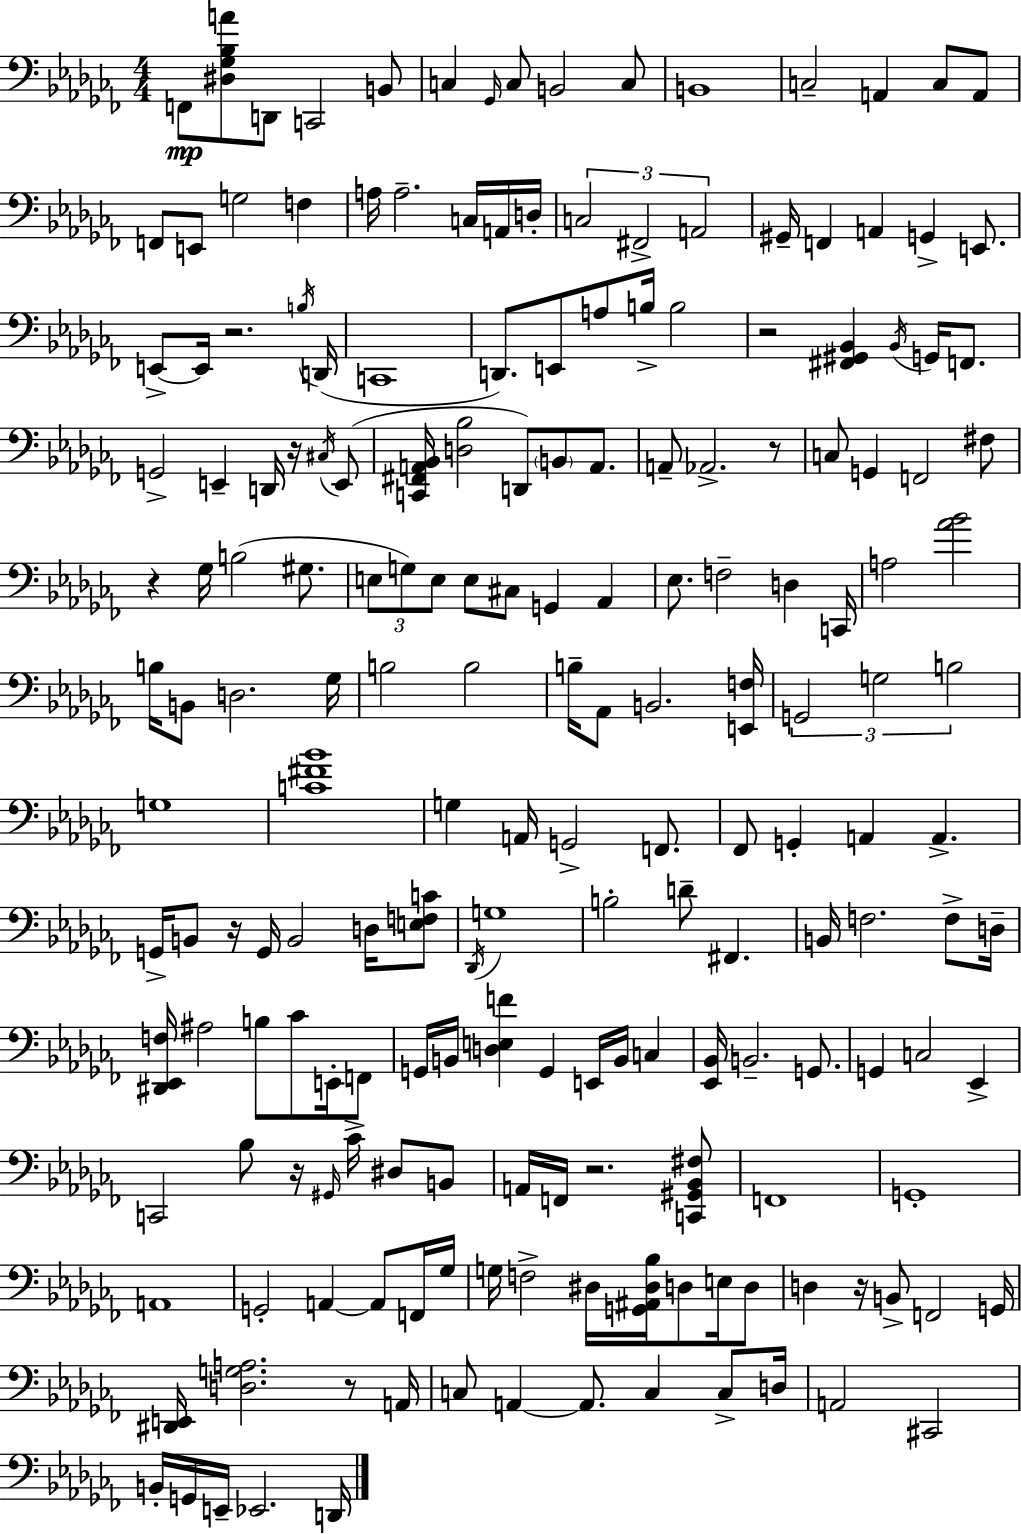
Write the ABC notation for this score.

X:1
T:
M:4/4
L:1/8
K:Abm clef=bass
!mp!=F,, [^D,G,B,=A] =D,, =C,,4 =B,, | =C,2 {G,,/2} =C, =B,,4 =C, | =B,,8 | !tenuto!=C,4 =A,,2 =C, =A,, |
=F,, =E,, =G,4 =F,2 | =A,/2 !tenuto!=A,6 =C,/2 =A,,/2 .=D,/2 | (3=C,4 !accent!^F,,4 =A,,4 | !tenuto!^G,,/2 =F,,2 =A,,2 !accent!=G,,2 =E,,3/2 |
!accent!=E,,- =E,,/2 z6 {/=B,/2} (=D,,/2 | =C,,8 | =D,,3/2) =E,, =A, !accent!=B,/2 =B,4 | z4 [^F,,^G,,B,,]2 {/B,,/2} =G,,/2 =F,,3/2 |
!accent!=G,,4 !tenuto!=E,,2 =D,,/2 z/2 {/^C,/2} (=E,, | [=C,,^F,,=A,,B,,]/2 [=D,B,]4 =D,,) =B,, =A,,3/2 | !tenuto!=A,, !accent!_A,,6 z | =C, =G,,2 =F,,4 ^F, |
z2 G,/2 (=B,4 ^G,3/2 | (3=E, =G,) =E, =E, ^C, =G,,2 A,,2 | E,3/2 !tenuto!=F,4 =D,2 =C,,/2 | =A,4 [_AB]4 |
=B,/2 =B,, =D,6 G,/2 | =B,4 =B,4 | !tenuto!=B,/2 A,, =B,,6 [=E,,=F,]/2 | (3=G,,4 =G,4 =B,4 |
=G,8 | [=C^FB]8 | =G,2 =A,,/2 !accent!=G,,4 =F,,3/2 | F,, .=G,,2 =A,,2 !accent!=A,,3 |
!accent!=G,,/2 =B,, z/2 =G,,/2 =B,,4 =D,/2 [=E,=F,=C] | {/D,,/2} =G,8 | .=B,4 !tenuto!=D ^F,,3 | =B,,/2 =F,6 !accent!=F, !tenuto!=D,/2 |
[^D,,E,,=F,]/2 ^A,4 =B, C .=E,,/2 =F,, | =G,,/2 =B,,/2 [=D,=E,=F]2 =G,,2 =E,,/2 =B,,/2 =C,2 | [E,,B,,]/2 !tenuto!=B,,6 =G,,3/2 | =G,,2 =C,4 !accent!E,,2 |
=C,,4 B, z/2 {^G,,/2} !accent!_C/2 ^D, =B,, | =A,,/2 =F,,/2 z6 [=C,,^G,,B,,^F,] | =F,,8 | .=G,,8 |
=A,,8 | .=G,,4 =A,,2- =A,, =F,,/2 _G,/2 | =G,/2 !accent!=F,4 ^D,/2 [=G,,^A,,^D,B,]/2 =D, =E,/2 =D, | =D,2 z/2 !accent!=B,, =F,,4 =G,,/2 |
[^D,,=E,,]/2 [=D,=G,=A,]6 z =A,,/2 | =C, =A,,2- =A,,3/2 =C,2 !accent!=C, =D,/2 | =A,,4 ^C,,4 | .=B,,/2 =G,,/2 !tenuto!=E,,/2 _E,,6 =D,,/2 |]